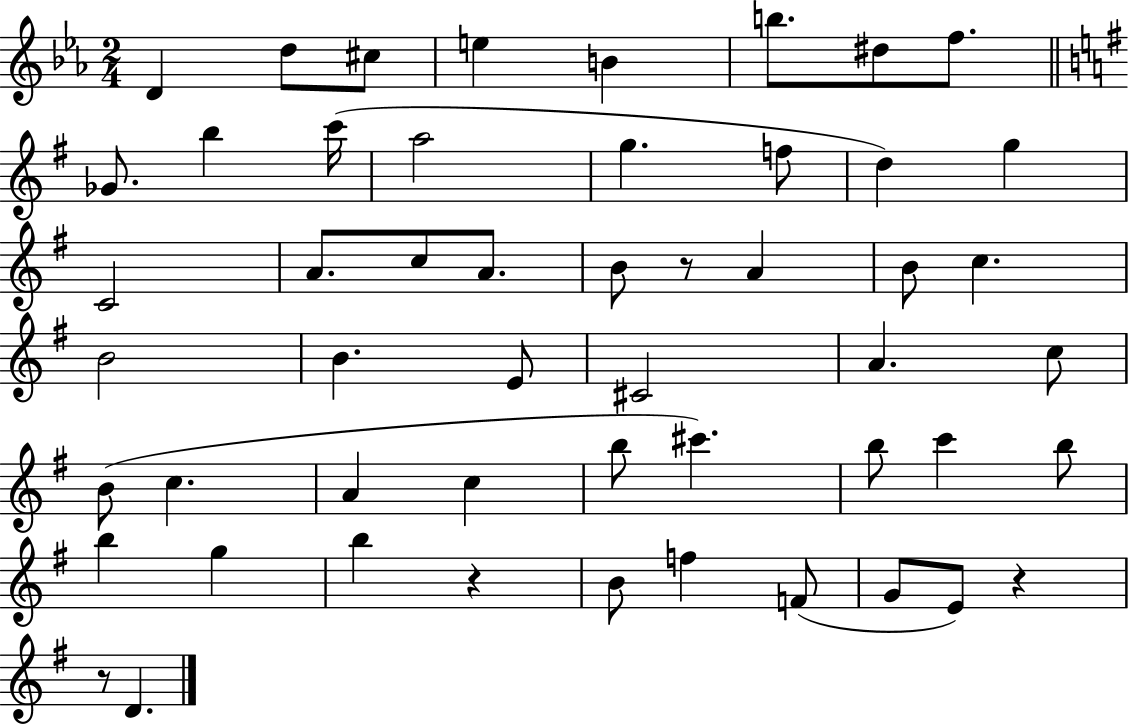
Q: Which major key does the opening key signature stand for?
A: Eb major